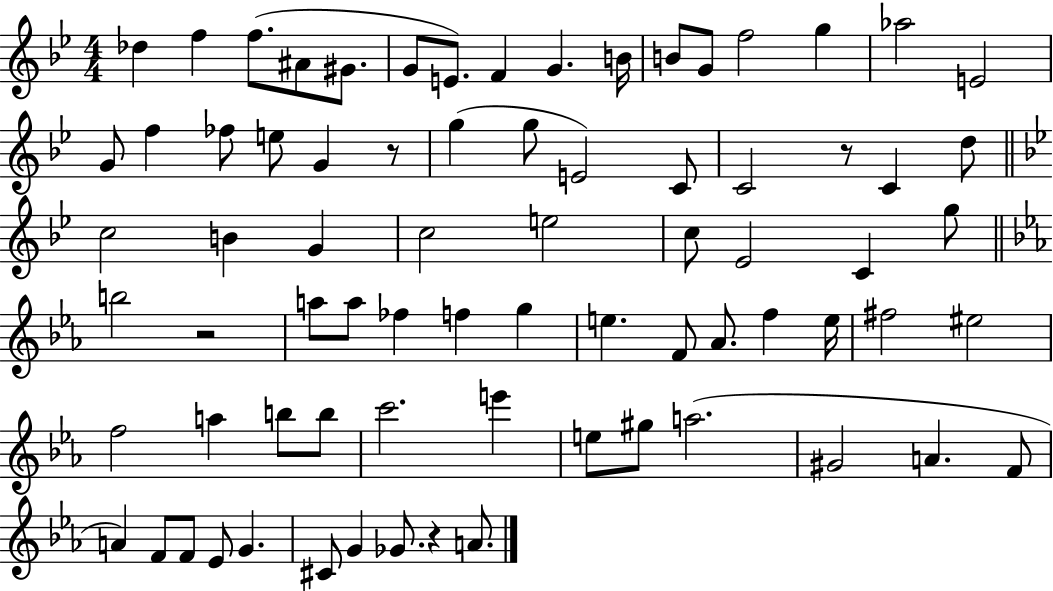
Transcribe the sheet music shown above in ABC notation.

X:1
T:
M:4/4
L:1/8
K:Bb
_d2 f2 (f3/2 ^A ^G3/2 | G =E3/2) F2 G3 =B/2 | =B G f4 g2 | _a4 =E4 |
G f2 _f =e G2 z | (g2 g =E4) C | C4 z C2 d ||
K:Bb
c4 =B2 G2 | c4 =e4 | c E4 C2 g ||
K:Cm
=b4 z4 | =a =a _f2 =f2 g2 | =e3 F A3/2 f2 =e/2 | ^f4 ^e4 |
f4 =a2 =b =b | c'6 =e'2 | =e ^g (=a6 | ^G4 =A3 F |
=A2) F F E G3 | ^C G2 _G3/2 z2 =A3/2 |]